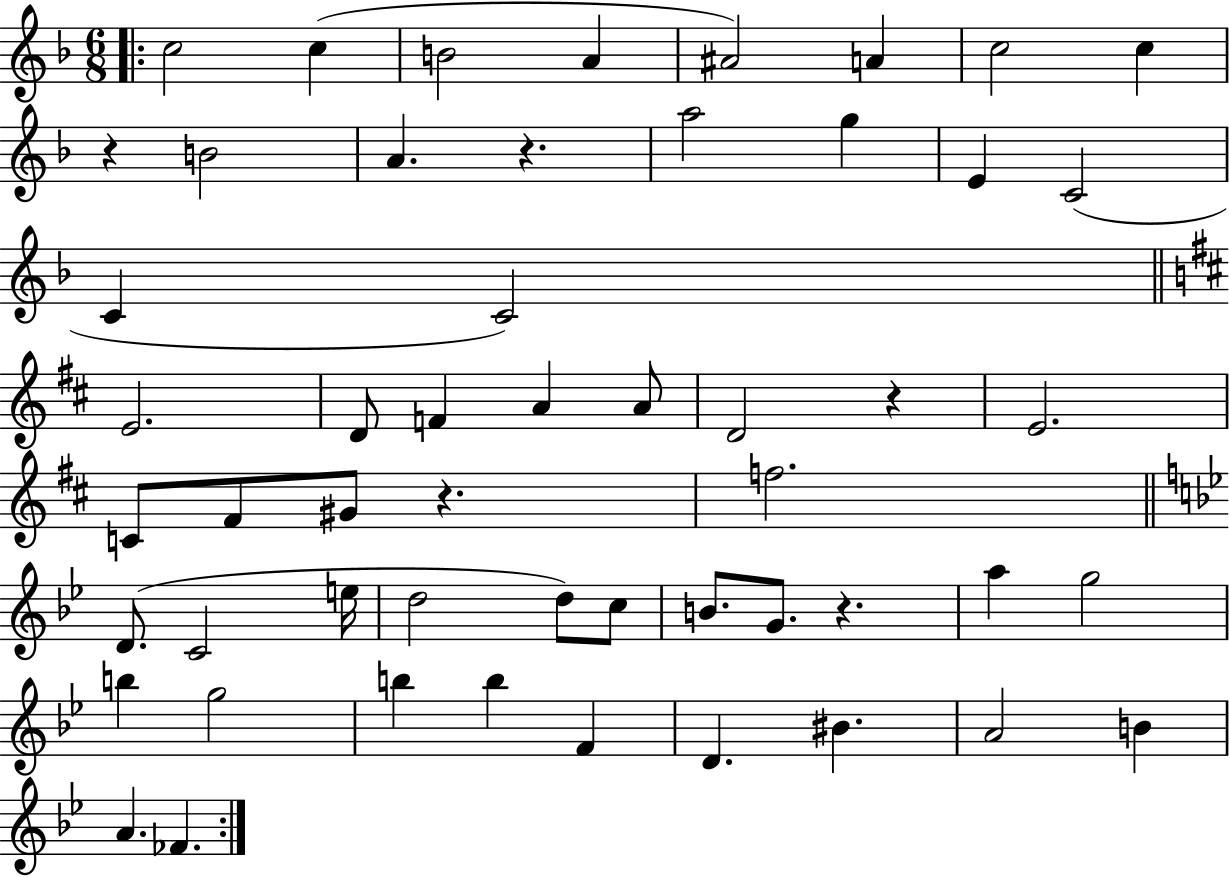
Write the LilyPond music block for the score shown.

{
  \clef treble
  \numericTimeSignature
  \time 6/8
  \key f \major
  \repeat volta 2 { \bar ".|:" c''2 c''4( | b'2 a'4 | ais'2) a'4 | c''2 c''4 | \break r4 b'2 | a'4. r4. | a''2 g''4 | e'4 c'2( | \break c'4 c'2) | \bar "||" \break \key d \major e'2. | d'8 f'4 a'4 a'8 | d'2 r4 | e'2. | \break c'8 fis'8 gis'8 r4. | f''2. | \bar "||" \break \key g \minor d'8.( c'2 e''16 | d''2 d''8) c''8 | b'8. g'8. r4. | a''4 g''2 | \break b''4 g''2 | b''4 b''4 f'4 | d'4. bis'4. | a'2 b'4 | \break a'4. fes'4. | }
}